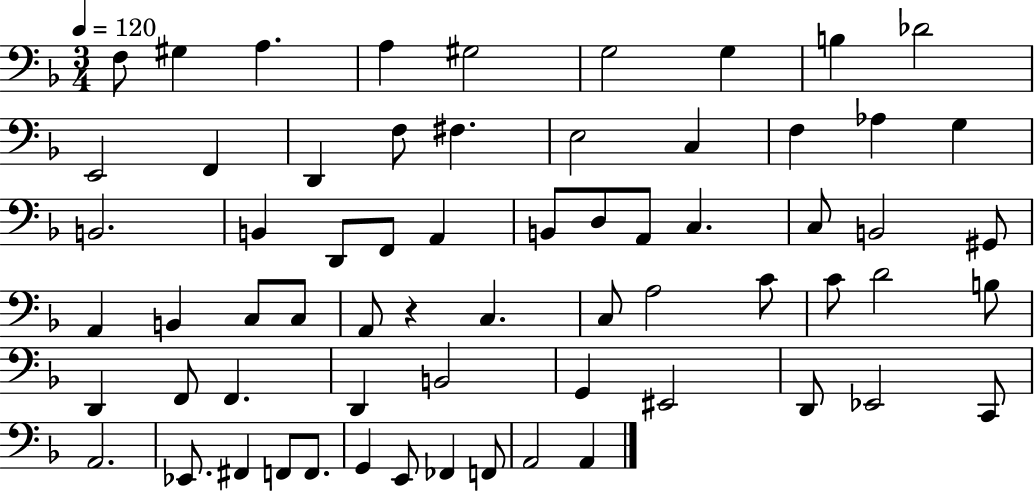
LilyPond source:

{
  \clef bass
  \numericTimeSignature
  \time 3/4
  \key f \major
  \tempo 4 = 120
  f8 gis4 a4. | a4 gis2 | g2 g4 | b4 des'2 | \break e,2 f,4 | d,4 f8 fis4. | e2 c4 | f4 aes4 g4 | \break b,2. | b,4 d,8 f,8 a,4 | b,8 d8 a,8 c4. | c8 b,2 gis,8 | \break a,4 b,4 c8 c8 | a,8 r4 c4. | c8 a2 c'8 | c'8 d'2 b8 | \break d,4 f,8 f,4. | d,4 b,2 | g,4 eis,2 | d,8 ees,2 c,8 | \break a,2. | ees,8. fis,4 f,8 f,8. | g,4 e,8 fes,4 f,8 | a,2 a,4 | \break \bar "|."
}